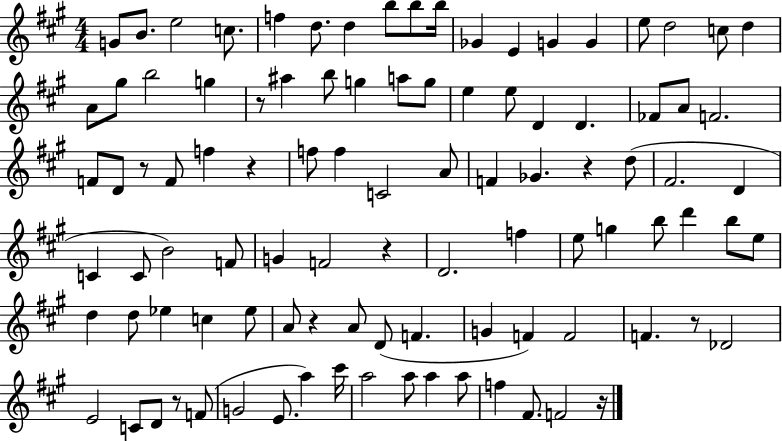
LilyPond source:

{
  \clef treble
  \numericTimeSignature
  \time 4/4
  \key a \major
  g'8 b'8. e''2 c''8. | f''4 d''8. d''4 b''8 b''8 b''16 | ges'4 e'4 g'4 g'4 | e''8 d''2 c''8 d''4 | \break a'8 gis''8 b''2 g''4 | r8 ais''4 b''8 g''4 a''8 g''8 | e''4 e''8 d'4 d'4. | fes'8 a'8 f'2. | \break f'8 d'8 r8 f'8 f''4 r4 | f''8 f''4 c'2 a'8 | f'4 ges'4. r4 d''8( | fis'2. d'4 | \break c'4 c'8 b'2) f'8 | g'4 f'2 r4 | d'2. f''4 | e''8 g''4 b''8 d'''4 b''8 e''8 | \break d''4 d''8 ees''4 c''4 ees''8 | a'8 r4 a'8 d'8( f'4. | g'4 f'4) f'2 | f'4. r8 des'2 | \break e'2 c'8 d'8 r8 f'8( | g'2 e'8. a''4) cis'''16 | a''2 a''8 a''4 a''8 | f''4 fis'8. f'2 r16 | \break \bar "|."
}